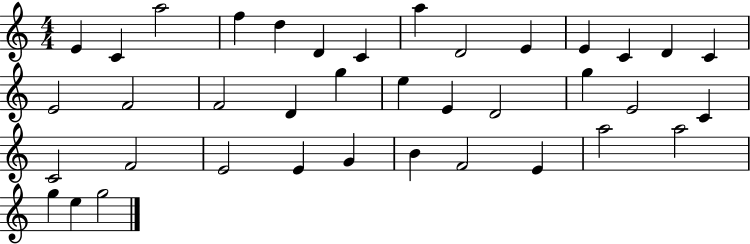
X:1
T:
M:4/4
L:1/8
K:C
E2 C2 a4 | f2 d2 D2 C2 | a2 D4 E2 | E2 C2 D2 C2 |
E4 F4 | F4 D2 g2 | e2 E2 D4 | g2 E4 C2 |
C4 F4 | E4 E2 G2 | B2 F4 E2 | a4 a4 |
g2 e2 g4 |]